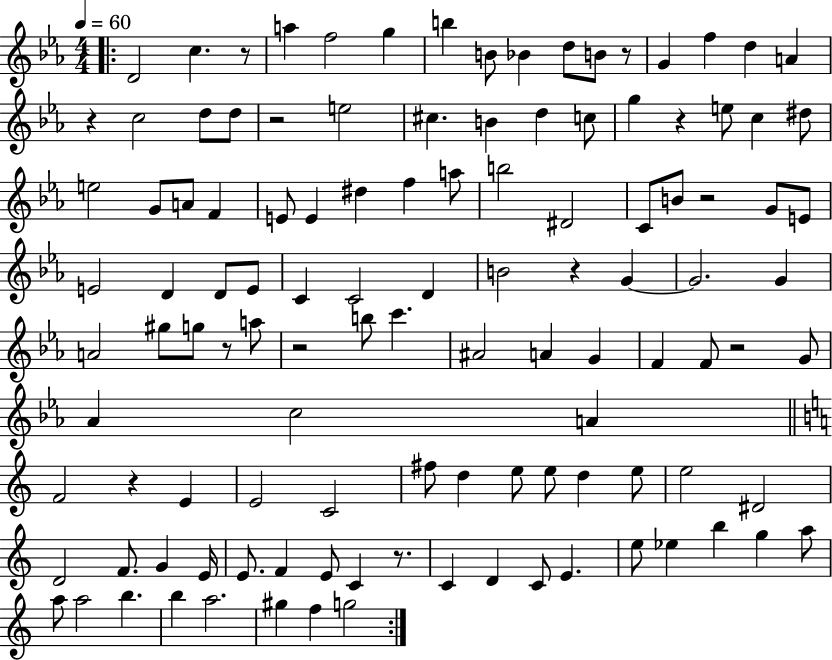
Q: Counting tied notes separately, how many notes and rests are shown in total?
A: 116